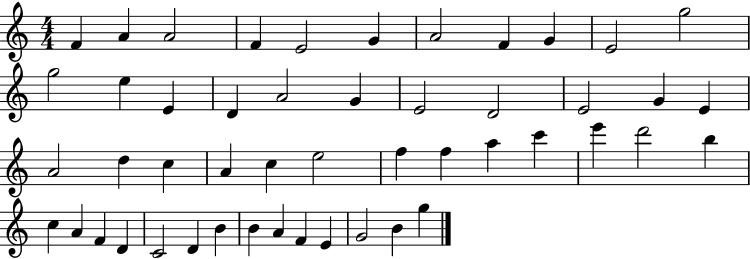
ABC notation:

X:1
T:
M:4/4
L:1/8
K:C
F2 A2 A4 | F2 E4 G2 | A4 F2 G2 | E4 g4 |
g4 e2 E2 | D2 A4 G2 | E4 D4 | E4 G2 E2 |
A4 d2 c2 | A2 c2 e4 | f2 f2 a2 c'2 | e'2 d'4 b2 |
c2 A2 F2 D2 | C4 D2 B2 | B2 A2 F2 E2 | G4 B2 g2 |]